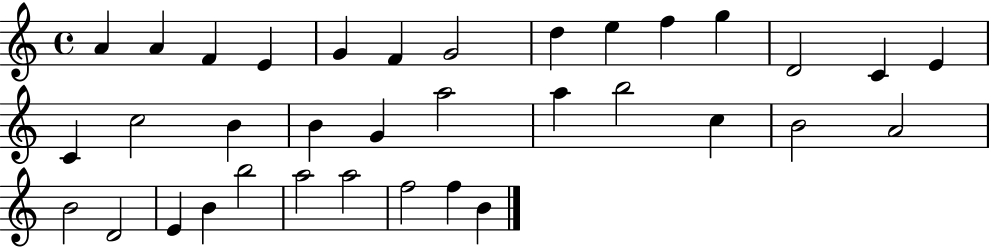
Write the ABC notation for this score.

X:1
T:
M:C
L:1/8
K:C
A2 A2 F2 E2 | G2 F2 G4 | d2 e2 f2 g2 | D4 C2 E2 |
C2 c4 B2 | B2 G2 a4 | a2 b4 c2 | B4 A4 |
B4 D4 | E2 B2 b4 | a4 a4 | f4 f2 B2 |]